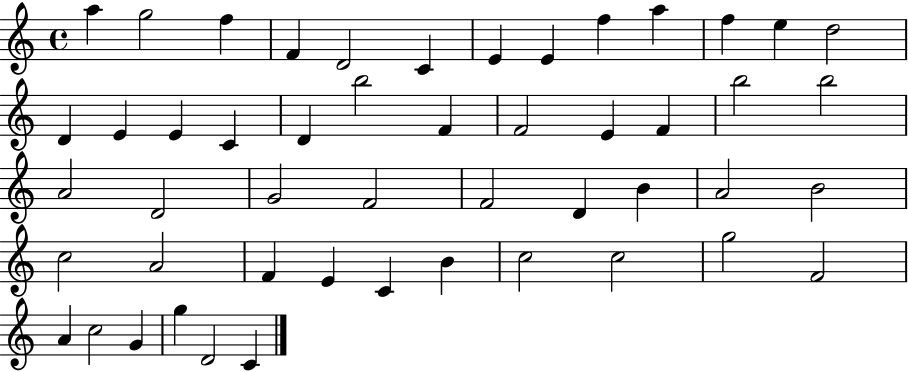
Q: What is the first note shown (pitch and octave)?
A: A5